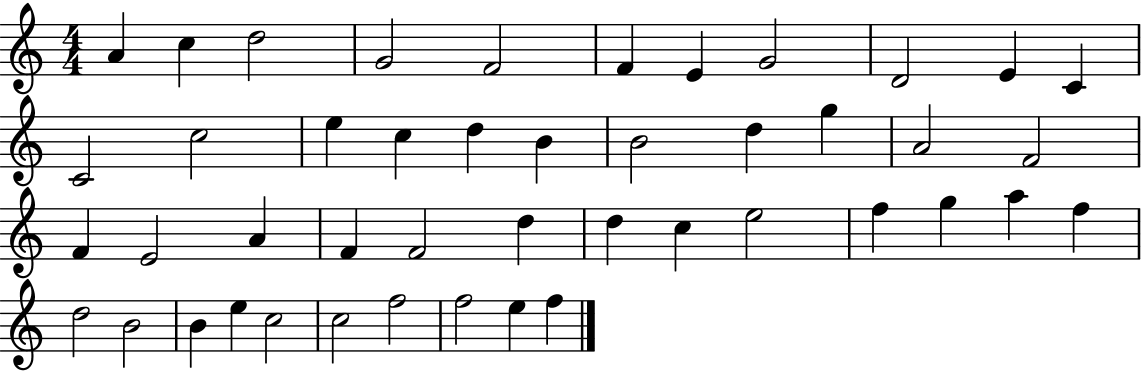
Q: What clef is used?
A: treble